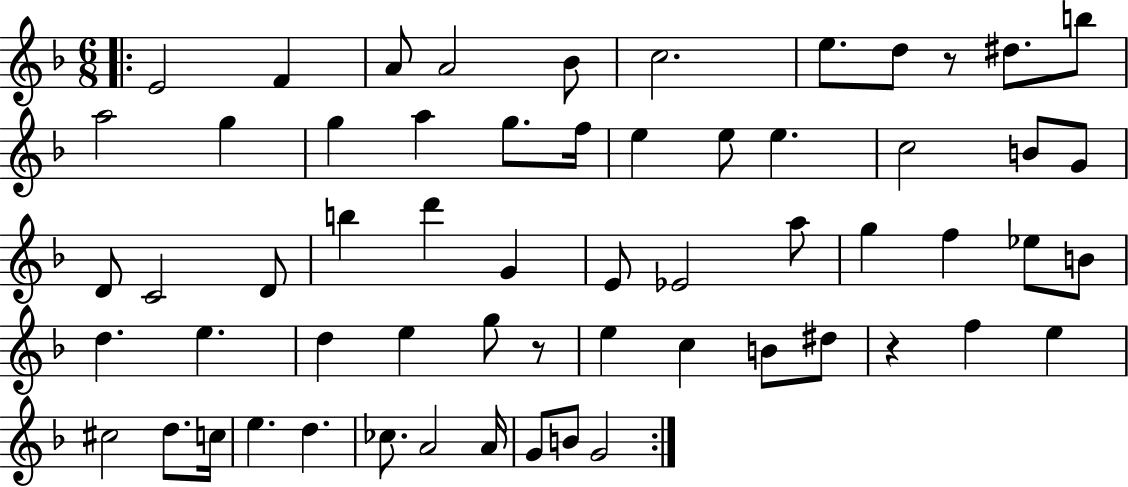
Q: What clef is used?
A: treble